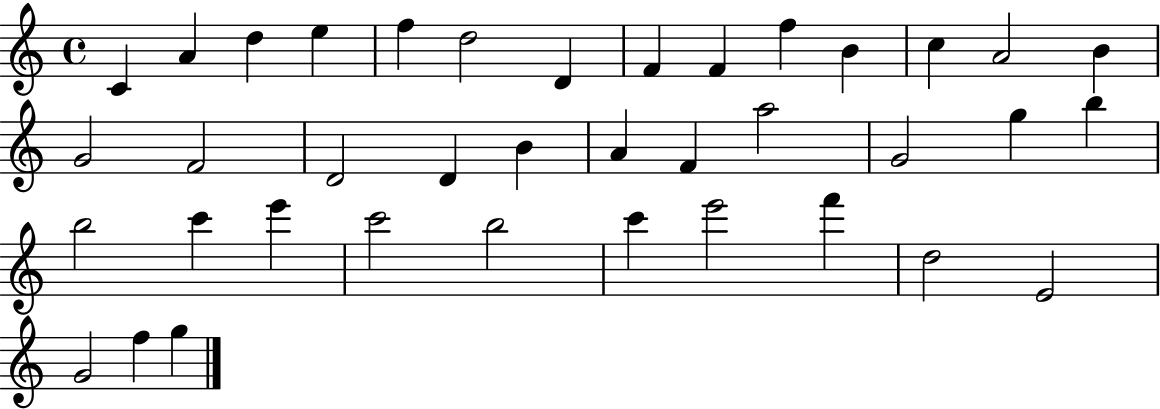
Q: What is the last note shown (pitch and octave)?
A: G5